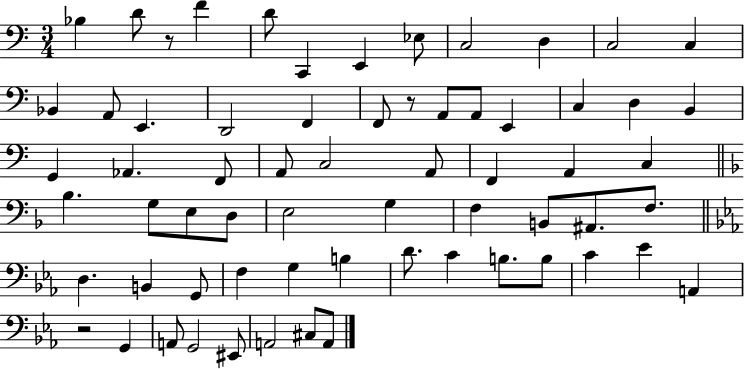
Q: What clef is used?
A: bass